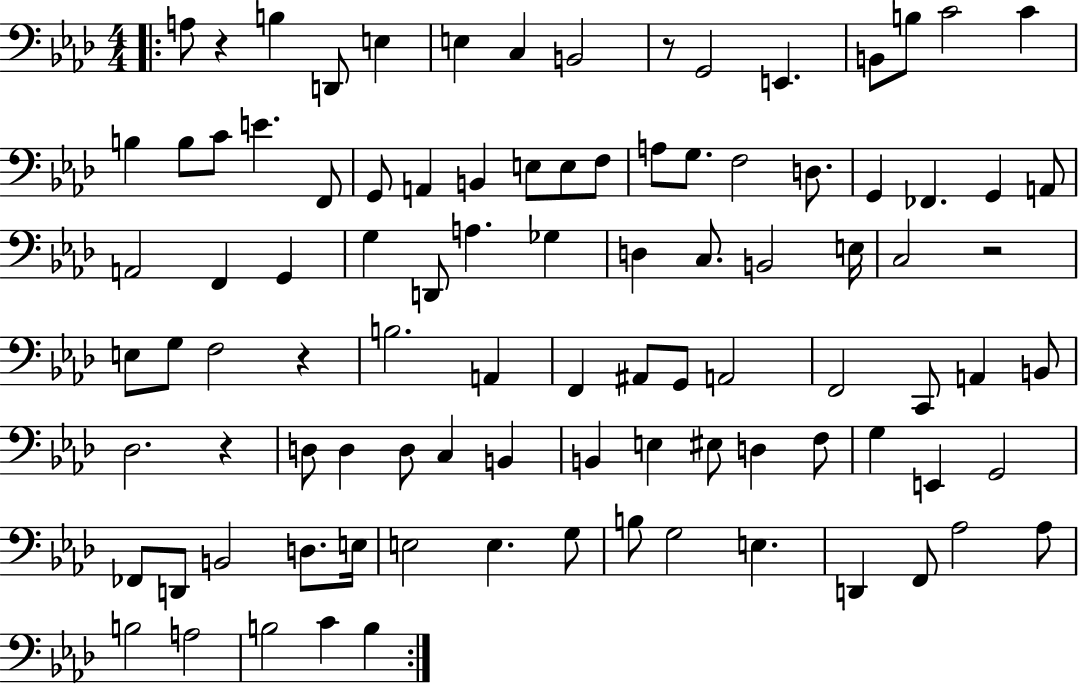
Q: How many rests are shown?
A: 5